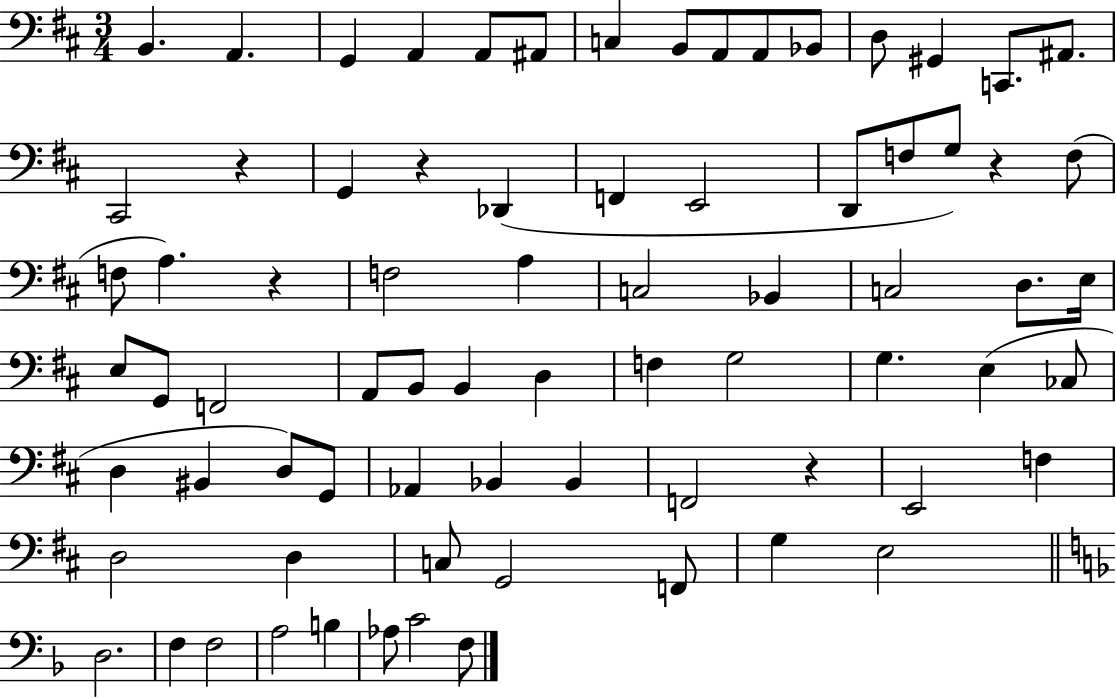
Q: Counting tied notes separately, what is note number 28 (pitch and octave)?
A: A3